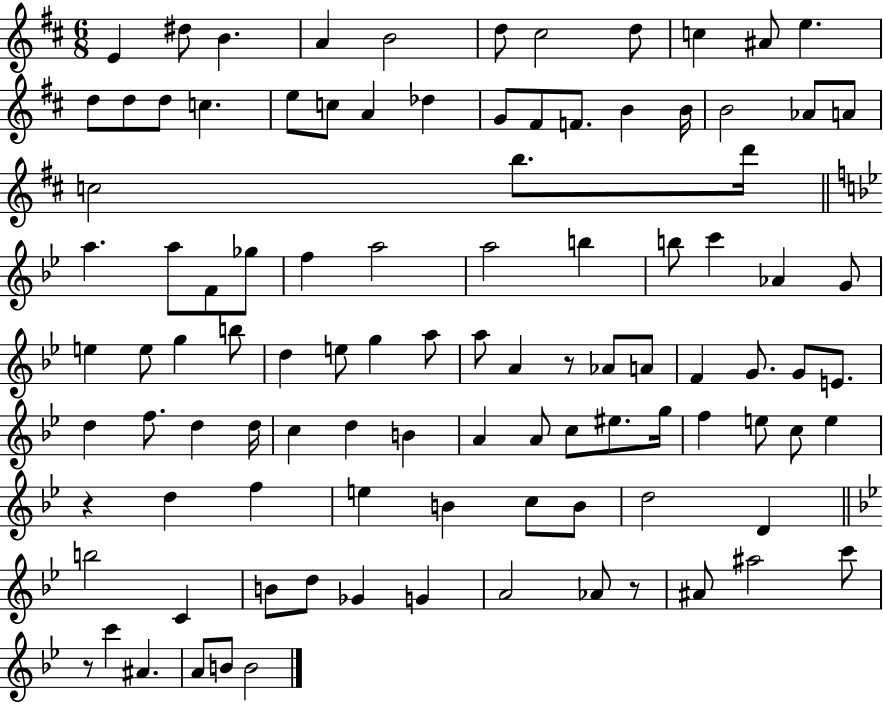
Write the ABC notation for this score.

X:1
T:
M:6/8
L:1/8
K:D
E2 ^d B3 | A2 B4 | d c4 d | =c2 ^A e3 |
d d d =c3 | e =c A2 _d2 | G F =F3/2 B2 B/2 | B4 _A =A |
=c4 b3/2 d'/2 ||
K:Bb
a3 a F _g | f2 a4 | a4 =b2 | =b c'2 _A2 G |
=e2 =e g2 =b | d2 =e g2 a | a A2 z _A =A | F2 G3/2 G =E3/2 |
d2 f3/2 d2 d/2 | c2 d2 =B2 | A2 A c ^e3/2 g/2 | f2 =e c =e2 |
z2 d2 f2 | =e2 =B2 c =B | d4 D2 ||
K:Gm
=b4 C2 | =B d _G2 =G2 | A4 _A z | ^A ^a4 c' |
z c'2 ^A3 | A =B =B4 |]